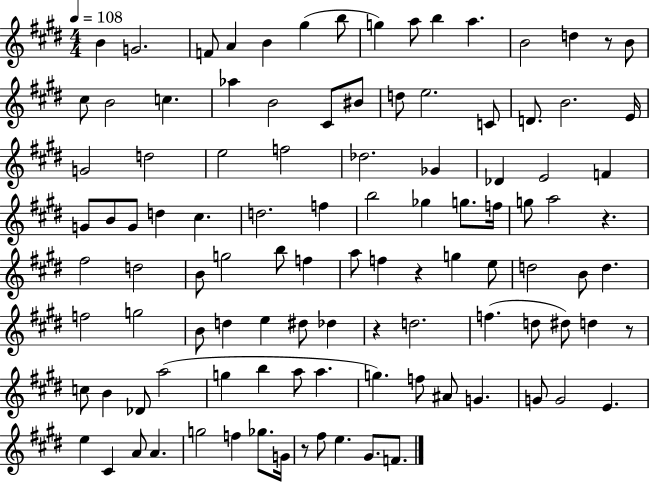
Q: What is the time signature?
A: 4/4